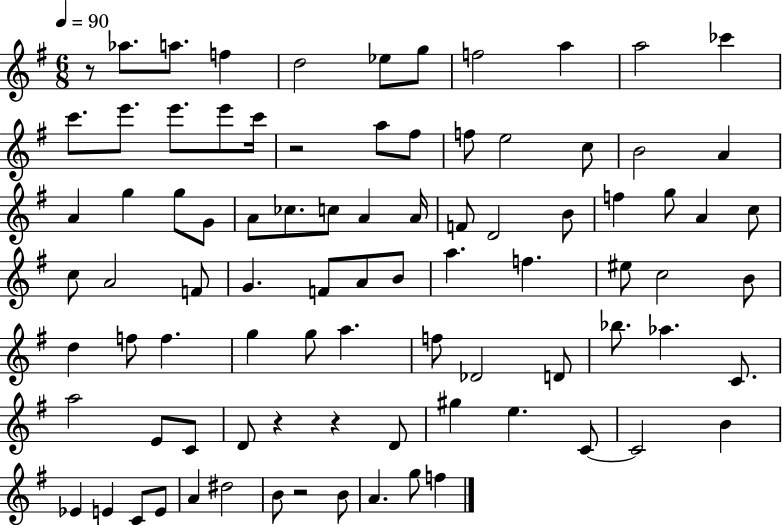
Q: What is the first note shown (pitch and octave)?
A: Ab5